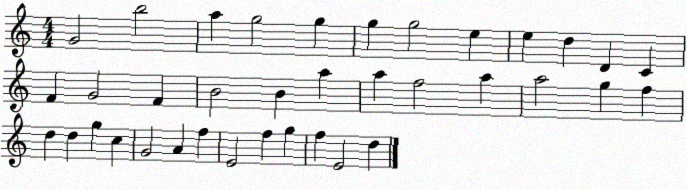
X:1
T:
M:4/4
L:1/8
K:C
G4 b4 | a2 g4 g2 | g2 g4 e2 | e2 d2 D2 C2 |
F2 G4 F2 | B4 B2 a2 | a2 f4 a2 | a4 g2 f2 |
d2 d2 g2 c2 | G4 A2 f2 | E4 f2 g2 | f2 E4 d2 |]